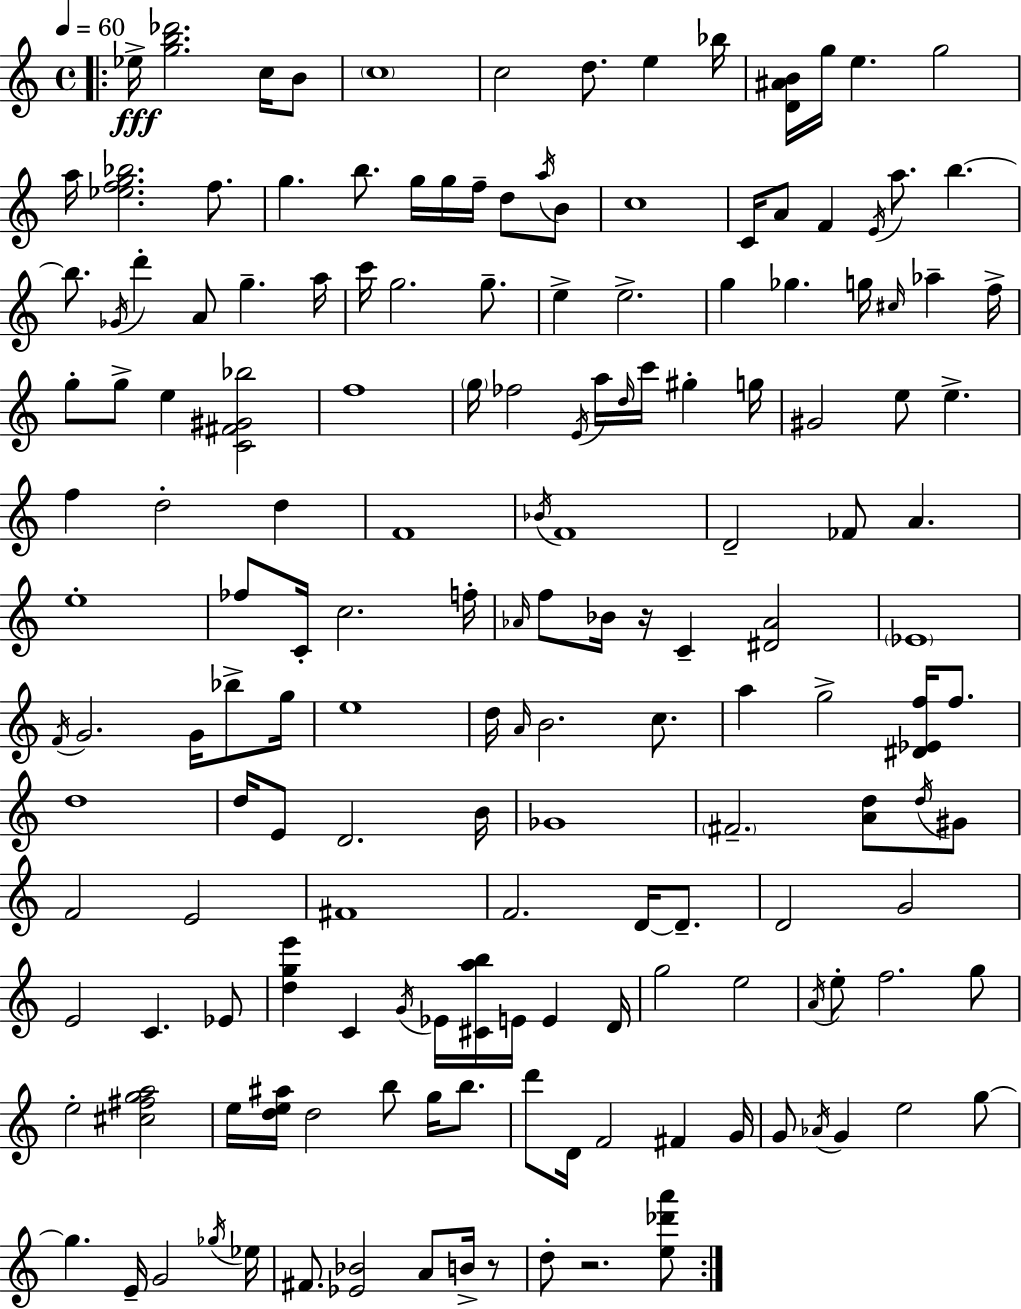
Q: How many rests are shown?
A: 3